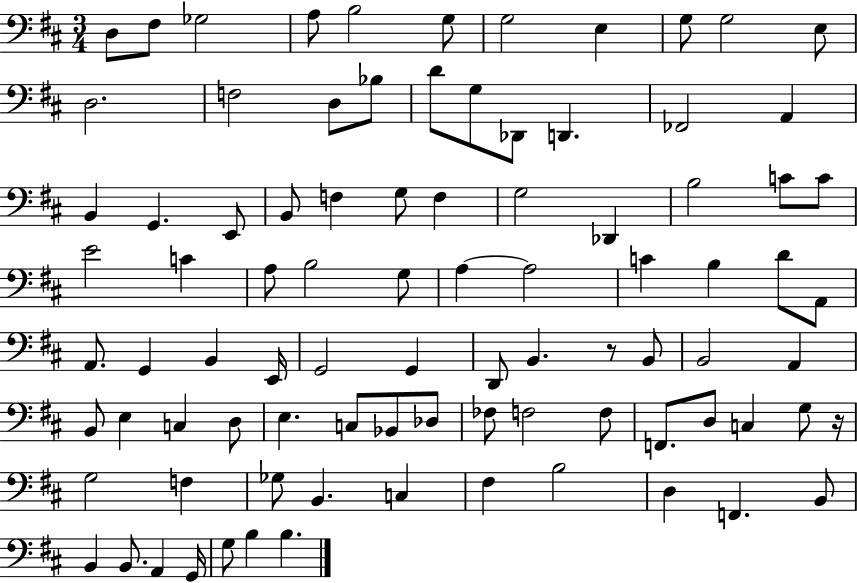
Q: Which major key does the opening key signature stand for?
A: D major